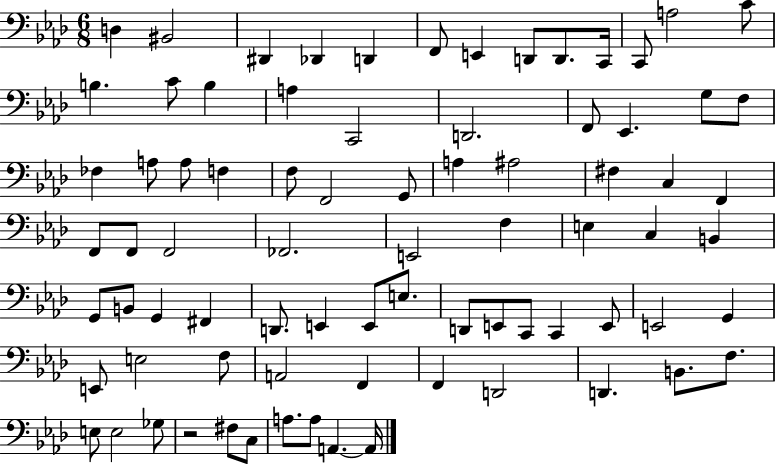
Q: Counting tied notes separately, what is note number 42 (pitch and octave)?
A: E3